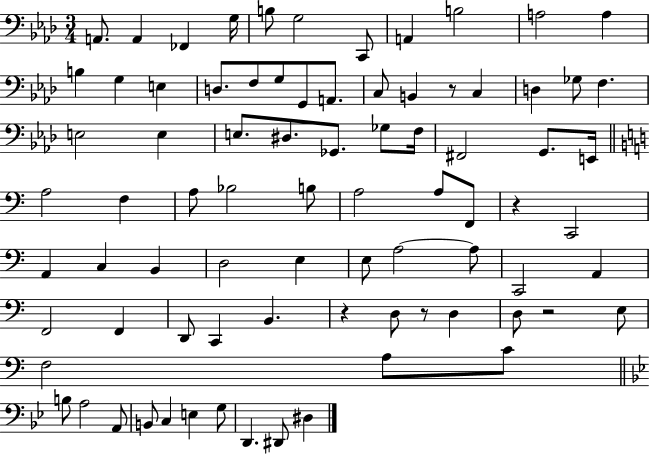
A2/e. A2/q Fb2/q G3/s B3/e G3/h C2/e A2/q B3/h A3/h A3/q B3/q G3/q E3/q D3/e. F3/e G3/e G2/e A2/e. C3/e B2/q R/e C3/q D3/q Gb3/e F3/q. E3/h E3/q E3/e. D#3/e. Gb2/e. Gb3/e F3/s F#2/h G2/e. E2/s A3/h F3/q A3/e Bb3/h B3/e A3/h A3/e F2/e R/q C2/h A2/q C3/q B2/q D3/h E3/q E3/e A3/h A3/e C2/h A2/q F2/h F2/q D2/e C2/q B2/q. R/q D3/e R/e D3/q D3/e R/h E3/e F3/h A3/e C4/e B3/e A3/h A2/e B2/e C3/q E3/q G3/e D2/q. D#2/e D#3/q